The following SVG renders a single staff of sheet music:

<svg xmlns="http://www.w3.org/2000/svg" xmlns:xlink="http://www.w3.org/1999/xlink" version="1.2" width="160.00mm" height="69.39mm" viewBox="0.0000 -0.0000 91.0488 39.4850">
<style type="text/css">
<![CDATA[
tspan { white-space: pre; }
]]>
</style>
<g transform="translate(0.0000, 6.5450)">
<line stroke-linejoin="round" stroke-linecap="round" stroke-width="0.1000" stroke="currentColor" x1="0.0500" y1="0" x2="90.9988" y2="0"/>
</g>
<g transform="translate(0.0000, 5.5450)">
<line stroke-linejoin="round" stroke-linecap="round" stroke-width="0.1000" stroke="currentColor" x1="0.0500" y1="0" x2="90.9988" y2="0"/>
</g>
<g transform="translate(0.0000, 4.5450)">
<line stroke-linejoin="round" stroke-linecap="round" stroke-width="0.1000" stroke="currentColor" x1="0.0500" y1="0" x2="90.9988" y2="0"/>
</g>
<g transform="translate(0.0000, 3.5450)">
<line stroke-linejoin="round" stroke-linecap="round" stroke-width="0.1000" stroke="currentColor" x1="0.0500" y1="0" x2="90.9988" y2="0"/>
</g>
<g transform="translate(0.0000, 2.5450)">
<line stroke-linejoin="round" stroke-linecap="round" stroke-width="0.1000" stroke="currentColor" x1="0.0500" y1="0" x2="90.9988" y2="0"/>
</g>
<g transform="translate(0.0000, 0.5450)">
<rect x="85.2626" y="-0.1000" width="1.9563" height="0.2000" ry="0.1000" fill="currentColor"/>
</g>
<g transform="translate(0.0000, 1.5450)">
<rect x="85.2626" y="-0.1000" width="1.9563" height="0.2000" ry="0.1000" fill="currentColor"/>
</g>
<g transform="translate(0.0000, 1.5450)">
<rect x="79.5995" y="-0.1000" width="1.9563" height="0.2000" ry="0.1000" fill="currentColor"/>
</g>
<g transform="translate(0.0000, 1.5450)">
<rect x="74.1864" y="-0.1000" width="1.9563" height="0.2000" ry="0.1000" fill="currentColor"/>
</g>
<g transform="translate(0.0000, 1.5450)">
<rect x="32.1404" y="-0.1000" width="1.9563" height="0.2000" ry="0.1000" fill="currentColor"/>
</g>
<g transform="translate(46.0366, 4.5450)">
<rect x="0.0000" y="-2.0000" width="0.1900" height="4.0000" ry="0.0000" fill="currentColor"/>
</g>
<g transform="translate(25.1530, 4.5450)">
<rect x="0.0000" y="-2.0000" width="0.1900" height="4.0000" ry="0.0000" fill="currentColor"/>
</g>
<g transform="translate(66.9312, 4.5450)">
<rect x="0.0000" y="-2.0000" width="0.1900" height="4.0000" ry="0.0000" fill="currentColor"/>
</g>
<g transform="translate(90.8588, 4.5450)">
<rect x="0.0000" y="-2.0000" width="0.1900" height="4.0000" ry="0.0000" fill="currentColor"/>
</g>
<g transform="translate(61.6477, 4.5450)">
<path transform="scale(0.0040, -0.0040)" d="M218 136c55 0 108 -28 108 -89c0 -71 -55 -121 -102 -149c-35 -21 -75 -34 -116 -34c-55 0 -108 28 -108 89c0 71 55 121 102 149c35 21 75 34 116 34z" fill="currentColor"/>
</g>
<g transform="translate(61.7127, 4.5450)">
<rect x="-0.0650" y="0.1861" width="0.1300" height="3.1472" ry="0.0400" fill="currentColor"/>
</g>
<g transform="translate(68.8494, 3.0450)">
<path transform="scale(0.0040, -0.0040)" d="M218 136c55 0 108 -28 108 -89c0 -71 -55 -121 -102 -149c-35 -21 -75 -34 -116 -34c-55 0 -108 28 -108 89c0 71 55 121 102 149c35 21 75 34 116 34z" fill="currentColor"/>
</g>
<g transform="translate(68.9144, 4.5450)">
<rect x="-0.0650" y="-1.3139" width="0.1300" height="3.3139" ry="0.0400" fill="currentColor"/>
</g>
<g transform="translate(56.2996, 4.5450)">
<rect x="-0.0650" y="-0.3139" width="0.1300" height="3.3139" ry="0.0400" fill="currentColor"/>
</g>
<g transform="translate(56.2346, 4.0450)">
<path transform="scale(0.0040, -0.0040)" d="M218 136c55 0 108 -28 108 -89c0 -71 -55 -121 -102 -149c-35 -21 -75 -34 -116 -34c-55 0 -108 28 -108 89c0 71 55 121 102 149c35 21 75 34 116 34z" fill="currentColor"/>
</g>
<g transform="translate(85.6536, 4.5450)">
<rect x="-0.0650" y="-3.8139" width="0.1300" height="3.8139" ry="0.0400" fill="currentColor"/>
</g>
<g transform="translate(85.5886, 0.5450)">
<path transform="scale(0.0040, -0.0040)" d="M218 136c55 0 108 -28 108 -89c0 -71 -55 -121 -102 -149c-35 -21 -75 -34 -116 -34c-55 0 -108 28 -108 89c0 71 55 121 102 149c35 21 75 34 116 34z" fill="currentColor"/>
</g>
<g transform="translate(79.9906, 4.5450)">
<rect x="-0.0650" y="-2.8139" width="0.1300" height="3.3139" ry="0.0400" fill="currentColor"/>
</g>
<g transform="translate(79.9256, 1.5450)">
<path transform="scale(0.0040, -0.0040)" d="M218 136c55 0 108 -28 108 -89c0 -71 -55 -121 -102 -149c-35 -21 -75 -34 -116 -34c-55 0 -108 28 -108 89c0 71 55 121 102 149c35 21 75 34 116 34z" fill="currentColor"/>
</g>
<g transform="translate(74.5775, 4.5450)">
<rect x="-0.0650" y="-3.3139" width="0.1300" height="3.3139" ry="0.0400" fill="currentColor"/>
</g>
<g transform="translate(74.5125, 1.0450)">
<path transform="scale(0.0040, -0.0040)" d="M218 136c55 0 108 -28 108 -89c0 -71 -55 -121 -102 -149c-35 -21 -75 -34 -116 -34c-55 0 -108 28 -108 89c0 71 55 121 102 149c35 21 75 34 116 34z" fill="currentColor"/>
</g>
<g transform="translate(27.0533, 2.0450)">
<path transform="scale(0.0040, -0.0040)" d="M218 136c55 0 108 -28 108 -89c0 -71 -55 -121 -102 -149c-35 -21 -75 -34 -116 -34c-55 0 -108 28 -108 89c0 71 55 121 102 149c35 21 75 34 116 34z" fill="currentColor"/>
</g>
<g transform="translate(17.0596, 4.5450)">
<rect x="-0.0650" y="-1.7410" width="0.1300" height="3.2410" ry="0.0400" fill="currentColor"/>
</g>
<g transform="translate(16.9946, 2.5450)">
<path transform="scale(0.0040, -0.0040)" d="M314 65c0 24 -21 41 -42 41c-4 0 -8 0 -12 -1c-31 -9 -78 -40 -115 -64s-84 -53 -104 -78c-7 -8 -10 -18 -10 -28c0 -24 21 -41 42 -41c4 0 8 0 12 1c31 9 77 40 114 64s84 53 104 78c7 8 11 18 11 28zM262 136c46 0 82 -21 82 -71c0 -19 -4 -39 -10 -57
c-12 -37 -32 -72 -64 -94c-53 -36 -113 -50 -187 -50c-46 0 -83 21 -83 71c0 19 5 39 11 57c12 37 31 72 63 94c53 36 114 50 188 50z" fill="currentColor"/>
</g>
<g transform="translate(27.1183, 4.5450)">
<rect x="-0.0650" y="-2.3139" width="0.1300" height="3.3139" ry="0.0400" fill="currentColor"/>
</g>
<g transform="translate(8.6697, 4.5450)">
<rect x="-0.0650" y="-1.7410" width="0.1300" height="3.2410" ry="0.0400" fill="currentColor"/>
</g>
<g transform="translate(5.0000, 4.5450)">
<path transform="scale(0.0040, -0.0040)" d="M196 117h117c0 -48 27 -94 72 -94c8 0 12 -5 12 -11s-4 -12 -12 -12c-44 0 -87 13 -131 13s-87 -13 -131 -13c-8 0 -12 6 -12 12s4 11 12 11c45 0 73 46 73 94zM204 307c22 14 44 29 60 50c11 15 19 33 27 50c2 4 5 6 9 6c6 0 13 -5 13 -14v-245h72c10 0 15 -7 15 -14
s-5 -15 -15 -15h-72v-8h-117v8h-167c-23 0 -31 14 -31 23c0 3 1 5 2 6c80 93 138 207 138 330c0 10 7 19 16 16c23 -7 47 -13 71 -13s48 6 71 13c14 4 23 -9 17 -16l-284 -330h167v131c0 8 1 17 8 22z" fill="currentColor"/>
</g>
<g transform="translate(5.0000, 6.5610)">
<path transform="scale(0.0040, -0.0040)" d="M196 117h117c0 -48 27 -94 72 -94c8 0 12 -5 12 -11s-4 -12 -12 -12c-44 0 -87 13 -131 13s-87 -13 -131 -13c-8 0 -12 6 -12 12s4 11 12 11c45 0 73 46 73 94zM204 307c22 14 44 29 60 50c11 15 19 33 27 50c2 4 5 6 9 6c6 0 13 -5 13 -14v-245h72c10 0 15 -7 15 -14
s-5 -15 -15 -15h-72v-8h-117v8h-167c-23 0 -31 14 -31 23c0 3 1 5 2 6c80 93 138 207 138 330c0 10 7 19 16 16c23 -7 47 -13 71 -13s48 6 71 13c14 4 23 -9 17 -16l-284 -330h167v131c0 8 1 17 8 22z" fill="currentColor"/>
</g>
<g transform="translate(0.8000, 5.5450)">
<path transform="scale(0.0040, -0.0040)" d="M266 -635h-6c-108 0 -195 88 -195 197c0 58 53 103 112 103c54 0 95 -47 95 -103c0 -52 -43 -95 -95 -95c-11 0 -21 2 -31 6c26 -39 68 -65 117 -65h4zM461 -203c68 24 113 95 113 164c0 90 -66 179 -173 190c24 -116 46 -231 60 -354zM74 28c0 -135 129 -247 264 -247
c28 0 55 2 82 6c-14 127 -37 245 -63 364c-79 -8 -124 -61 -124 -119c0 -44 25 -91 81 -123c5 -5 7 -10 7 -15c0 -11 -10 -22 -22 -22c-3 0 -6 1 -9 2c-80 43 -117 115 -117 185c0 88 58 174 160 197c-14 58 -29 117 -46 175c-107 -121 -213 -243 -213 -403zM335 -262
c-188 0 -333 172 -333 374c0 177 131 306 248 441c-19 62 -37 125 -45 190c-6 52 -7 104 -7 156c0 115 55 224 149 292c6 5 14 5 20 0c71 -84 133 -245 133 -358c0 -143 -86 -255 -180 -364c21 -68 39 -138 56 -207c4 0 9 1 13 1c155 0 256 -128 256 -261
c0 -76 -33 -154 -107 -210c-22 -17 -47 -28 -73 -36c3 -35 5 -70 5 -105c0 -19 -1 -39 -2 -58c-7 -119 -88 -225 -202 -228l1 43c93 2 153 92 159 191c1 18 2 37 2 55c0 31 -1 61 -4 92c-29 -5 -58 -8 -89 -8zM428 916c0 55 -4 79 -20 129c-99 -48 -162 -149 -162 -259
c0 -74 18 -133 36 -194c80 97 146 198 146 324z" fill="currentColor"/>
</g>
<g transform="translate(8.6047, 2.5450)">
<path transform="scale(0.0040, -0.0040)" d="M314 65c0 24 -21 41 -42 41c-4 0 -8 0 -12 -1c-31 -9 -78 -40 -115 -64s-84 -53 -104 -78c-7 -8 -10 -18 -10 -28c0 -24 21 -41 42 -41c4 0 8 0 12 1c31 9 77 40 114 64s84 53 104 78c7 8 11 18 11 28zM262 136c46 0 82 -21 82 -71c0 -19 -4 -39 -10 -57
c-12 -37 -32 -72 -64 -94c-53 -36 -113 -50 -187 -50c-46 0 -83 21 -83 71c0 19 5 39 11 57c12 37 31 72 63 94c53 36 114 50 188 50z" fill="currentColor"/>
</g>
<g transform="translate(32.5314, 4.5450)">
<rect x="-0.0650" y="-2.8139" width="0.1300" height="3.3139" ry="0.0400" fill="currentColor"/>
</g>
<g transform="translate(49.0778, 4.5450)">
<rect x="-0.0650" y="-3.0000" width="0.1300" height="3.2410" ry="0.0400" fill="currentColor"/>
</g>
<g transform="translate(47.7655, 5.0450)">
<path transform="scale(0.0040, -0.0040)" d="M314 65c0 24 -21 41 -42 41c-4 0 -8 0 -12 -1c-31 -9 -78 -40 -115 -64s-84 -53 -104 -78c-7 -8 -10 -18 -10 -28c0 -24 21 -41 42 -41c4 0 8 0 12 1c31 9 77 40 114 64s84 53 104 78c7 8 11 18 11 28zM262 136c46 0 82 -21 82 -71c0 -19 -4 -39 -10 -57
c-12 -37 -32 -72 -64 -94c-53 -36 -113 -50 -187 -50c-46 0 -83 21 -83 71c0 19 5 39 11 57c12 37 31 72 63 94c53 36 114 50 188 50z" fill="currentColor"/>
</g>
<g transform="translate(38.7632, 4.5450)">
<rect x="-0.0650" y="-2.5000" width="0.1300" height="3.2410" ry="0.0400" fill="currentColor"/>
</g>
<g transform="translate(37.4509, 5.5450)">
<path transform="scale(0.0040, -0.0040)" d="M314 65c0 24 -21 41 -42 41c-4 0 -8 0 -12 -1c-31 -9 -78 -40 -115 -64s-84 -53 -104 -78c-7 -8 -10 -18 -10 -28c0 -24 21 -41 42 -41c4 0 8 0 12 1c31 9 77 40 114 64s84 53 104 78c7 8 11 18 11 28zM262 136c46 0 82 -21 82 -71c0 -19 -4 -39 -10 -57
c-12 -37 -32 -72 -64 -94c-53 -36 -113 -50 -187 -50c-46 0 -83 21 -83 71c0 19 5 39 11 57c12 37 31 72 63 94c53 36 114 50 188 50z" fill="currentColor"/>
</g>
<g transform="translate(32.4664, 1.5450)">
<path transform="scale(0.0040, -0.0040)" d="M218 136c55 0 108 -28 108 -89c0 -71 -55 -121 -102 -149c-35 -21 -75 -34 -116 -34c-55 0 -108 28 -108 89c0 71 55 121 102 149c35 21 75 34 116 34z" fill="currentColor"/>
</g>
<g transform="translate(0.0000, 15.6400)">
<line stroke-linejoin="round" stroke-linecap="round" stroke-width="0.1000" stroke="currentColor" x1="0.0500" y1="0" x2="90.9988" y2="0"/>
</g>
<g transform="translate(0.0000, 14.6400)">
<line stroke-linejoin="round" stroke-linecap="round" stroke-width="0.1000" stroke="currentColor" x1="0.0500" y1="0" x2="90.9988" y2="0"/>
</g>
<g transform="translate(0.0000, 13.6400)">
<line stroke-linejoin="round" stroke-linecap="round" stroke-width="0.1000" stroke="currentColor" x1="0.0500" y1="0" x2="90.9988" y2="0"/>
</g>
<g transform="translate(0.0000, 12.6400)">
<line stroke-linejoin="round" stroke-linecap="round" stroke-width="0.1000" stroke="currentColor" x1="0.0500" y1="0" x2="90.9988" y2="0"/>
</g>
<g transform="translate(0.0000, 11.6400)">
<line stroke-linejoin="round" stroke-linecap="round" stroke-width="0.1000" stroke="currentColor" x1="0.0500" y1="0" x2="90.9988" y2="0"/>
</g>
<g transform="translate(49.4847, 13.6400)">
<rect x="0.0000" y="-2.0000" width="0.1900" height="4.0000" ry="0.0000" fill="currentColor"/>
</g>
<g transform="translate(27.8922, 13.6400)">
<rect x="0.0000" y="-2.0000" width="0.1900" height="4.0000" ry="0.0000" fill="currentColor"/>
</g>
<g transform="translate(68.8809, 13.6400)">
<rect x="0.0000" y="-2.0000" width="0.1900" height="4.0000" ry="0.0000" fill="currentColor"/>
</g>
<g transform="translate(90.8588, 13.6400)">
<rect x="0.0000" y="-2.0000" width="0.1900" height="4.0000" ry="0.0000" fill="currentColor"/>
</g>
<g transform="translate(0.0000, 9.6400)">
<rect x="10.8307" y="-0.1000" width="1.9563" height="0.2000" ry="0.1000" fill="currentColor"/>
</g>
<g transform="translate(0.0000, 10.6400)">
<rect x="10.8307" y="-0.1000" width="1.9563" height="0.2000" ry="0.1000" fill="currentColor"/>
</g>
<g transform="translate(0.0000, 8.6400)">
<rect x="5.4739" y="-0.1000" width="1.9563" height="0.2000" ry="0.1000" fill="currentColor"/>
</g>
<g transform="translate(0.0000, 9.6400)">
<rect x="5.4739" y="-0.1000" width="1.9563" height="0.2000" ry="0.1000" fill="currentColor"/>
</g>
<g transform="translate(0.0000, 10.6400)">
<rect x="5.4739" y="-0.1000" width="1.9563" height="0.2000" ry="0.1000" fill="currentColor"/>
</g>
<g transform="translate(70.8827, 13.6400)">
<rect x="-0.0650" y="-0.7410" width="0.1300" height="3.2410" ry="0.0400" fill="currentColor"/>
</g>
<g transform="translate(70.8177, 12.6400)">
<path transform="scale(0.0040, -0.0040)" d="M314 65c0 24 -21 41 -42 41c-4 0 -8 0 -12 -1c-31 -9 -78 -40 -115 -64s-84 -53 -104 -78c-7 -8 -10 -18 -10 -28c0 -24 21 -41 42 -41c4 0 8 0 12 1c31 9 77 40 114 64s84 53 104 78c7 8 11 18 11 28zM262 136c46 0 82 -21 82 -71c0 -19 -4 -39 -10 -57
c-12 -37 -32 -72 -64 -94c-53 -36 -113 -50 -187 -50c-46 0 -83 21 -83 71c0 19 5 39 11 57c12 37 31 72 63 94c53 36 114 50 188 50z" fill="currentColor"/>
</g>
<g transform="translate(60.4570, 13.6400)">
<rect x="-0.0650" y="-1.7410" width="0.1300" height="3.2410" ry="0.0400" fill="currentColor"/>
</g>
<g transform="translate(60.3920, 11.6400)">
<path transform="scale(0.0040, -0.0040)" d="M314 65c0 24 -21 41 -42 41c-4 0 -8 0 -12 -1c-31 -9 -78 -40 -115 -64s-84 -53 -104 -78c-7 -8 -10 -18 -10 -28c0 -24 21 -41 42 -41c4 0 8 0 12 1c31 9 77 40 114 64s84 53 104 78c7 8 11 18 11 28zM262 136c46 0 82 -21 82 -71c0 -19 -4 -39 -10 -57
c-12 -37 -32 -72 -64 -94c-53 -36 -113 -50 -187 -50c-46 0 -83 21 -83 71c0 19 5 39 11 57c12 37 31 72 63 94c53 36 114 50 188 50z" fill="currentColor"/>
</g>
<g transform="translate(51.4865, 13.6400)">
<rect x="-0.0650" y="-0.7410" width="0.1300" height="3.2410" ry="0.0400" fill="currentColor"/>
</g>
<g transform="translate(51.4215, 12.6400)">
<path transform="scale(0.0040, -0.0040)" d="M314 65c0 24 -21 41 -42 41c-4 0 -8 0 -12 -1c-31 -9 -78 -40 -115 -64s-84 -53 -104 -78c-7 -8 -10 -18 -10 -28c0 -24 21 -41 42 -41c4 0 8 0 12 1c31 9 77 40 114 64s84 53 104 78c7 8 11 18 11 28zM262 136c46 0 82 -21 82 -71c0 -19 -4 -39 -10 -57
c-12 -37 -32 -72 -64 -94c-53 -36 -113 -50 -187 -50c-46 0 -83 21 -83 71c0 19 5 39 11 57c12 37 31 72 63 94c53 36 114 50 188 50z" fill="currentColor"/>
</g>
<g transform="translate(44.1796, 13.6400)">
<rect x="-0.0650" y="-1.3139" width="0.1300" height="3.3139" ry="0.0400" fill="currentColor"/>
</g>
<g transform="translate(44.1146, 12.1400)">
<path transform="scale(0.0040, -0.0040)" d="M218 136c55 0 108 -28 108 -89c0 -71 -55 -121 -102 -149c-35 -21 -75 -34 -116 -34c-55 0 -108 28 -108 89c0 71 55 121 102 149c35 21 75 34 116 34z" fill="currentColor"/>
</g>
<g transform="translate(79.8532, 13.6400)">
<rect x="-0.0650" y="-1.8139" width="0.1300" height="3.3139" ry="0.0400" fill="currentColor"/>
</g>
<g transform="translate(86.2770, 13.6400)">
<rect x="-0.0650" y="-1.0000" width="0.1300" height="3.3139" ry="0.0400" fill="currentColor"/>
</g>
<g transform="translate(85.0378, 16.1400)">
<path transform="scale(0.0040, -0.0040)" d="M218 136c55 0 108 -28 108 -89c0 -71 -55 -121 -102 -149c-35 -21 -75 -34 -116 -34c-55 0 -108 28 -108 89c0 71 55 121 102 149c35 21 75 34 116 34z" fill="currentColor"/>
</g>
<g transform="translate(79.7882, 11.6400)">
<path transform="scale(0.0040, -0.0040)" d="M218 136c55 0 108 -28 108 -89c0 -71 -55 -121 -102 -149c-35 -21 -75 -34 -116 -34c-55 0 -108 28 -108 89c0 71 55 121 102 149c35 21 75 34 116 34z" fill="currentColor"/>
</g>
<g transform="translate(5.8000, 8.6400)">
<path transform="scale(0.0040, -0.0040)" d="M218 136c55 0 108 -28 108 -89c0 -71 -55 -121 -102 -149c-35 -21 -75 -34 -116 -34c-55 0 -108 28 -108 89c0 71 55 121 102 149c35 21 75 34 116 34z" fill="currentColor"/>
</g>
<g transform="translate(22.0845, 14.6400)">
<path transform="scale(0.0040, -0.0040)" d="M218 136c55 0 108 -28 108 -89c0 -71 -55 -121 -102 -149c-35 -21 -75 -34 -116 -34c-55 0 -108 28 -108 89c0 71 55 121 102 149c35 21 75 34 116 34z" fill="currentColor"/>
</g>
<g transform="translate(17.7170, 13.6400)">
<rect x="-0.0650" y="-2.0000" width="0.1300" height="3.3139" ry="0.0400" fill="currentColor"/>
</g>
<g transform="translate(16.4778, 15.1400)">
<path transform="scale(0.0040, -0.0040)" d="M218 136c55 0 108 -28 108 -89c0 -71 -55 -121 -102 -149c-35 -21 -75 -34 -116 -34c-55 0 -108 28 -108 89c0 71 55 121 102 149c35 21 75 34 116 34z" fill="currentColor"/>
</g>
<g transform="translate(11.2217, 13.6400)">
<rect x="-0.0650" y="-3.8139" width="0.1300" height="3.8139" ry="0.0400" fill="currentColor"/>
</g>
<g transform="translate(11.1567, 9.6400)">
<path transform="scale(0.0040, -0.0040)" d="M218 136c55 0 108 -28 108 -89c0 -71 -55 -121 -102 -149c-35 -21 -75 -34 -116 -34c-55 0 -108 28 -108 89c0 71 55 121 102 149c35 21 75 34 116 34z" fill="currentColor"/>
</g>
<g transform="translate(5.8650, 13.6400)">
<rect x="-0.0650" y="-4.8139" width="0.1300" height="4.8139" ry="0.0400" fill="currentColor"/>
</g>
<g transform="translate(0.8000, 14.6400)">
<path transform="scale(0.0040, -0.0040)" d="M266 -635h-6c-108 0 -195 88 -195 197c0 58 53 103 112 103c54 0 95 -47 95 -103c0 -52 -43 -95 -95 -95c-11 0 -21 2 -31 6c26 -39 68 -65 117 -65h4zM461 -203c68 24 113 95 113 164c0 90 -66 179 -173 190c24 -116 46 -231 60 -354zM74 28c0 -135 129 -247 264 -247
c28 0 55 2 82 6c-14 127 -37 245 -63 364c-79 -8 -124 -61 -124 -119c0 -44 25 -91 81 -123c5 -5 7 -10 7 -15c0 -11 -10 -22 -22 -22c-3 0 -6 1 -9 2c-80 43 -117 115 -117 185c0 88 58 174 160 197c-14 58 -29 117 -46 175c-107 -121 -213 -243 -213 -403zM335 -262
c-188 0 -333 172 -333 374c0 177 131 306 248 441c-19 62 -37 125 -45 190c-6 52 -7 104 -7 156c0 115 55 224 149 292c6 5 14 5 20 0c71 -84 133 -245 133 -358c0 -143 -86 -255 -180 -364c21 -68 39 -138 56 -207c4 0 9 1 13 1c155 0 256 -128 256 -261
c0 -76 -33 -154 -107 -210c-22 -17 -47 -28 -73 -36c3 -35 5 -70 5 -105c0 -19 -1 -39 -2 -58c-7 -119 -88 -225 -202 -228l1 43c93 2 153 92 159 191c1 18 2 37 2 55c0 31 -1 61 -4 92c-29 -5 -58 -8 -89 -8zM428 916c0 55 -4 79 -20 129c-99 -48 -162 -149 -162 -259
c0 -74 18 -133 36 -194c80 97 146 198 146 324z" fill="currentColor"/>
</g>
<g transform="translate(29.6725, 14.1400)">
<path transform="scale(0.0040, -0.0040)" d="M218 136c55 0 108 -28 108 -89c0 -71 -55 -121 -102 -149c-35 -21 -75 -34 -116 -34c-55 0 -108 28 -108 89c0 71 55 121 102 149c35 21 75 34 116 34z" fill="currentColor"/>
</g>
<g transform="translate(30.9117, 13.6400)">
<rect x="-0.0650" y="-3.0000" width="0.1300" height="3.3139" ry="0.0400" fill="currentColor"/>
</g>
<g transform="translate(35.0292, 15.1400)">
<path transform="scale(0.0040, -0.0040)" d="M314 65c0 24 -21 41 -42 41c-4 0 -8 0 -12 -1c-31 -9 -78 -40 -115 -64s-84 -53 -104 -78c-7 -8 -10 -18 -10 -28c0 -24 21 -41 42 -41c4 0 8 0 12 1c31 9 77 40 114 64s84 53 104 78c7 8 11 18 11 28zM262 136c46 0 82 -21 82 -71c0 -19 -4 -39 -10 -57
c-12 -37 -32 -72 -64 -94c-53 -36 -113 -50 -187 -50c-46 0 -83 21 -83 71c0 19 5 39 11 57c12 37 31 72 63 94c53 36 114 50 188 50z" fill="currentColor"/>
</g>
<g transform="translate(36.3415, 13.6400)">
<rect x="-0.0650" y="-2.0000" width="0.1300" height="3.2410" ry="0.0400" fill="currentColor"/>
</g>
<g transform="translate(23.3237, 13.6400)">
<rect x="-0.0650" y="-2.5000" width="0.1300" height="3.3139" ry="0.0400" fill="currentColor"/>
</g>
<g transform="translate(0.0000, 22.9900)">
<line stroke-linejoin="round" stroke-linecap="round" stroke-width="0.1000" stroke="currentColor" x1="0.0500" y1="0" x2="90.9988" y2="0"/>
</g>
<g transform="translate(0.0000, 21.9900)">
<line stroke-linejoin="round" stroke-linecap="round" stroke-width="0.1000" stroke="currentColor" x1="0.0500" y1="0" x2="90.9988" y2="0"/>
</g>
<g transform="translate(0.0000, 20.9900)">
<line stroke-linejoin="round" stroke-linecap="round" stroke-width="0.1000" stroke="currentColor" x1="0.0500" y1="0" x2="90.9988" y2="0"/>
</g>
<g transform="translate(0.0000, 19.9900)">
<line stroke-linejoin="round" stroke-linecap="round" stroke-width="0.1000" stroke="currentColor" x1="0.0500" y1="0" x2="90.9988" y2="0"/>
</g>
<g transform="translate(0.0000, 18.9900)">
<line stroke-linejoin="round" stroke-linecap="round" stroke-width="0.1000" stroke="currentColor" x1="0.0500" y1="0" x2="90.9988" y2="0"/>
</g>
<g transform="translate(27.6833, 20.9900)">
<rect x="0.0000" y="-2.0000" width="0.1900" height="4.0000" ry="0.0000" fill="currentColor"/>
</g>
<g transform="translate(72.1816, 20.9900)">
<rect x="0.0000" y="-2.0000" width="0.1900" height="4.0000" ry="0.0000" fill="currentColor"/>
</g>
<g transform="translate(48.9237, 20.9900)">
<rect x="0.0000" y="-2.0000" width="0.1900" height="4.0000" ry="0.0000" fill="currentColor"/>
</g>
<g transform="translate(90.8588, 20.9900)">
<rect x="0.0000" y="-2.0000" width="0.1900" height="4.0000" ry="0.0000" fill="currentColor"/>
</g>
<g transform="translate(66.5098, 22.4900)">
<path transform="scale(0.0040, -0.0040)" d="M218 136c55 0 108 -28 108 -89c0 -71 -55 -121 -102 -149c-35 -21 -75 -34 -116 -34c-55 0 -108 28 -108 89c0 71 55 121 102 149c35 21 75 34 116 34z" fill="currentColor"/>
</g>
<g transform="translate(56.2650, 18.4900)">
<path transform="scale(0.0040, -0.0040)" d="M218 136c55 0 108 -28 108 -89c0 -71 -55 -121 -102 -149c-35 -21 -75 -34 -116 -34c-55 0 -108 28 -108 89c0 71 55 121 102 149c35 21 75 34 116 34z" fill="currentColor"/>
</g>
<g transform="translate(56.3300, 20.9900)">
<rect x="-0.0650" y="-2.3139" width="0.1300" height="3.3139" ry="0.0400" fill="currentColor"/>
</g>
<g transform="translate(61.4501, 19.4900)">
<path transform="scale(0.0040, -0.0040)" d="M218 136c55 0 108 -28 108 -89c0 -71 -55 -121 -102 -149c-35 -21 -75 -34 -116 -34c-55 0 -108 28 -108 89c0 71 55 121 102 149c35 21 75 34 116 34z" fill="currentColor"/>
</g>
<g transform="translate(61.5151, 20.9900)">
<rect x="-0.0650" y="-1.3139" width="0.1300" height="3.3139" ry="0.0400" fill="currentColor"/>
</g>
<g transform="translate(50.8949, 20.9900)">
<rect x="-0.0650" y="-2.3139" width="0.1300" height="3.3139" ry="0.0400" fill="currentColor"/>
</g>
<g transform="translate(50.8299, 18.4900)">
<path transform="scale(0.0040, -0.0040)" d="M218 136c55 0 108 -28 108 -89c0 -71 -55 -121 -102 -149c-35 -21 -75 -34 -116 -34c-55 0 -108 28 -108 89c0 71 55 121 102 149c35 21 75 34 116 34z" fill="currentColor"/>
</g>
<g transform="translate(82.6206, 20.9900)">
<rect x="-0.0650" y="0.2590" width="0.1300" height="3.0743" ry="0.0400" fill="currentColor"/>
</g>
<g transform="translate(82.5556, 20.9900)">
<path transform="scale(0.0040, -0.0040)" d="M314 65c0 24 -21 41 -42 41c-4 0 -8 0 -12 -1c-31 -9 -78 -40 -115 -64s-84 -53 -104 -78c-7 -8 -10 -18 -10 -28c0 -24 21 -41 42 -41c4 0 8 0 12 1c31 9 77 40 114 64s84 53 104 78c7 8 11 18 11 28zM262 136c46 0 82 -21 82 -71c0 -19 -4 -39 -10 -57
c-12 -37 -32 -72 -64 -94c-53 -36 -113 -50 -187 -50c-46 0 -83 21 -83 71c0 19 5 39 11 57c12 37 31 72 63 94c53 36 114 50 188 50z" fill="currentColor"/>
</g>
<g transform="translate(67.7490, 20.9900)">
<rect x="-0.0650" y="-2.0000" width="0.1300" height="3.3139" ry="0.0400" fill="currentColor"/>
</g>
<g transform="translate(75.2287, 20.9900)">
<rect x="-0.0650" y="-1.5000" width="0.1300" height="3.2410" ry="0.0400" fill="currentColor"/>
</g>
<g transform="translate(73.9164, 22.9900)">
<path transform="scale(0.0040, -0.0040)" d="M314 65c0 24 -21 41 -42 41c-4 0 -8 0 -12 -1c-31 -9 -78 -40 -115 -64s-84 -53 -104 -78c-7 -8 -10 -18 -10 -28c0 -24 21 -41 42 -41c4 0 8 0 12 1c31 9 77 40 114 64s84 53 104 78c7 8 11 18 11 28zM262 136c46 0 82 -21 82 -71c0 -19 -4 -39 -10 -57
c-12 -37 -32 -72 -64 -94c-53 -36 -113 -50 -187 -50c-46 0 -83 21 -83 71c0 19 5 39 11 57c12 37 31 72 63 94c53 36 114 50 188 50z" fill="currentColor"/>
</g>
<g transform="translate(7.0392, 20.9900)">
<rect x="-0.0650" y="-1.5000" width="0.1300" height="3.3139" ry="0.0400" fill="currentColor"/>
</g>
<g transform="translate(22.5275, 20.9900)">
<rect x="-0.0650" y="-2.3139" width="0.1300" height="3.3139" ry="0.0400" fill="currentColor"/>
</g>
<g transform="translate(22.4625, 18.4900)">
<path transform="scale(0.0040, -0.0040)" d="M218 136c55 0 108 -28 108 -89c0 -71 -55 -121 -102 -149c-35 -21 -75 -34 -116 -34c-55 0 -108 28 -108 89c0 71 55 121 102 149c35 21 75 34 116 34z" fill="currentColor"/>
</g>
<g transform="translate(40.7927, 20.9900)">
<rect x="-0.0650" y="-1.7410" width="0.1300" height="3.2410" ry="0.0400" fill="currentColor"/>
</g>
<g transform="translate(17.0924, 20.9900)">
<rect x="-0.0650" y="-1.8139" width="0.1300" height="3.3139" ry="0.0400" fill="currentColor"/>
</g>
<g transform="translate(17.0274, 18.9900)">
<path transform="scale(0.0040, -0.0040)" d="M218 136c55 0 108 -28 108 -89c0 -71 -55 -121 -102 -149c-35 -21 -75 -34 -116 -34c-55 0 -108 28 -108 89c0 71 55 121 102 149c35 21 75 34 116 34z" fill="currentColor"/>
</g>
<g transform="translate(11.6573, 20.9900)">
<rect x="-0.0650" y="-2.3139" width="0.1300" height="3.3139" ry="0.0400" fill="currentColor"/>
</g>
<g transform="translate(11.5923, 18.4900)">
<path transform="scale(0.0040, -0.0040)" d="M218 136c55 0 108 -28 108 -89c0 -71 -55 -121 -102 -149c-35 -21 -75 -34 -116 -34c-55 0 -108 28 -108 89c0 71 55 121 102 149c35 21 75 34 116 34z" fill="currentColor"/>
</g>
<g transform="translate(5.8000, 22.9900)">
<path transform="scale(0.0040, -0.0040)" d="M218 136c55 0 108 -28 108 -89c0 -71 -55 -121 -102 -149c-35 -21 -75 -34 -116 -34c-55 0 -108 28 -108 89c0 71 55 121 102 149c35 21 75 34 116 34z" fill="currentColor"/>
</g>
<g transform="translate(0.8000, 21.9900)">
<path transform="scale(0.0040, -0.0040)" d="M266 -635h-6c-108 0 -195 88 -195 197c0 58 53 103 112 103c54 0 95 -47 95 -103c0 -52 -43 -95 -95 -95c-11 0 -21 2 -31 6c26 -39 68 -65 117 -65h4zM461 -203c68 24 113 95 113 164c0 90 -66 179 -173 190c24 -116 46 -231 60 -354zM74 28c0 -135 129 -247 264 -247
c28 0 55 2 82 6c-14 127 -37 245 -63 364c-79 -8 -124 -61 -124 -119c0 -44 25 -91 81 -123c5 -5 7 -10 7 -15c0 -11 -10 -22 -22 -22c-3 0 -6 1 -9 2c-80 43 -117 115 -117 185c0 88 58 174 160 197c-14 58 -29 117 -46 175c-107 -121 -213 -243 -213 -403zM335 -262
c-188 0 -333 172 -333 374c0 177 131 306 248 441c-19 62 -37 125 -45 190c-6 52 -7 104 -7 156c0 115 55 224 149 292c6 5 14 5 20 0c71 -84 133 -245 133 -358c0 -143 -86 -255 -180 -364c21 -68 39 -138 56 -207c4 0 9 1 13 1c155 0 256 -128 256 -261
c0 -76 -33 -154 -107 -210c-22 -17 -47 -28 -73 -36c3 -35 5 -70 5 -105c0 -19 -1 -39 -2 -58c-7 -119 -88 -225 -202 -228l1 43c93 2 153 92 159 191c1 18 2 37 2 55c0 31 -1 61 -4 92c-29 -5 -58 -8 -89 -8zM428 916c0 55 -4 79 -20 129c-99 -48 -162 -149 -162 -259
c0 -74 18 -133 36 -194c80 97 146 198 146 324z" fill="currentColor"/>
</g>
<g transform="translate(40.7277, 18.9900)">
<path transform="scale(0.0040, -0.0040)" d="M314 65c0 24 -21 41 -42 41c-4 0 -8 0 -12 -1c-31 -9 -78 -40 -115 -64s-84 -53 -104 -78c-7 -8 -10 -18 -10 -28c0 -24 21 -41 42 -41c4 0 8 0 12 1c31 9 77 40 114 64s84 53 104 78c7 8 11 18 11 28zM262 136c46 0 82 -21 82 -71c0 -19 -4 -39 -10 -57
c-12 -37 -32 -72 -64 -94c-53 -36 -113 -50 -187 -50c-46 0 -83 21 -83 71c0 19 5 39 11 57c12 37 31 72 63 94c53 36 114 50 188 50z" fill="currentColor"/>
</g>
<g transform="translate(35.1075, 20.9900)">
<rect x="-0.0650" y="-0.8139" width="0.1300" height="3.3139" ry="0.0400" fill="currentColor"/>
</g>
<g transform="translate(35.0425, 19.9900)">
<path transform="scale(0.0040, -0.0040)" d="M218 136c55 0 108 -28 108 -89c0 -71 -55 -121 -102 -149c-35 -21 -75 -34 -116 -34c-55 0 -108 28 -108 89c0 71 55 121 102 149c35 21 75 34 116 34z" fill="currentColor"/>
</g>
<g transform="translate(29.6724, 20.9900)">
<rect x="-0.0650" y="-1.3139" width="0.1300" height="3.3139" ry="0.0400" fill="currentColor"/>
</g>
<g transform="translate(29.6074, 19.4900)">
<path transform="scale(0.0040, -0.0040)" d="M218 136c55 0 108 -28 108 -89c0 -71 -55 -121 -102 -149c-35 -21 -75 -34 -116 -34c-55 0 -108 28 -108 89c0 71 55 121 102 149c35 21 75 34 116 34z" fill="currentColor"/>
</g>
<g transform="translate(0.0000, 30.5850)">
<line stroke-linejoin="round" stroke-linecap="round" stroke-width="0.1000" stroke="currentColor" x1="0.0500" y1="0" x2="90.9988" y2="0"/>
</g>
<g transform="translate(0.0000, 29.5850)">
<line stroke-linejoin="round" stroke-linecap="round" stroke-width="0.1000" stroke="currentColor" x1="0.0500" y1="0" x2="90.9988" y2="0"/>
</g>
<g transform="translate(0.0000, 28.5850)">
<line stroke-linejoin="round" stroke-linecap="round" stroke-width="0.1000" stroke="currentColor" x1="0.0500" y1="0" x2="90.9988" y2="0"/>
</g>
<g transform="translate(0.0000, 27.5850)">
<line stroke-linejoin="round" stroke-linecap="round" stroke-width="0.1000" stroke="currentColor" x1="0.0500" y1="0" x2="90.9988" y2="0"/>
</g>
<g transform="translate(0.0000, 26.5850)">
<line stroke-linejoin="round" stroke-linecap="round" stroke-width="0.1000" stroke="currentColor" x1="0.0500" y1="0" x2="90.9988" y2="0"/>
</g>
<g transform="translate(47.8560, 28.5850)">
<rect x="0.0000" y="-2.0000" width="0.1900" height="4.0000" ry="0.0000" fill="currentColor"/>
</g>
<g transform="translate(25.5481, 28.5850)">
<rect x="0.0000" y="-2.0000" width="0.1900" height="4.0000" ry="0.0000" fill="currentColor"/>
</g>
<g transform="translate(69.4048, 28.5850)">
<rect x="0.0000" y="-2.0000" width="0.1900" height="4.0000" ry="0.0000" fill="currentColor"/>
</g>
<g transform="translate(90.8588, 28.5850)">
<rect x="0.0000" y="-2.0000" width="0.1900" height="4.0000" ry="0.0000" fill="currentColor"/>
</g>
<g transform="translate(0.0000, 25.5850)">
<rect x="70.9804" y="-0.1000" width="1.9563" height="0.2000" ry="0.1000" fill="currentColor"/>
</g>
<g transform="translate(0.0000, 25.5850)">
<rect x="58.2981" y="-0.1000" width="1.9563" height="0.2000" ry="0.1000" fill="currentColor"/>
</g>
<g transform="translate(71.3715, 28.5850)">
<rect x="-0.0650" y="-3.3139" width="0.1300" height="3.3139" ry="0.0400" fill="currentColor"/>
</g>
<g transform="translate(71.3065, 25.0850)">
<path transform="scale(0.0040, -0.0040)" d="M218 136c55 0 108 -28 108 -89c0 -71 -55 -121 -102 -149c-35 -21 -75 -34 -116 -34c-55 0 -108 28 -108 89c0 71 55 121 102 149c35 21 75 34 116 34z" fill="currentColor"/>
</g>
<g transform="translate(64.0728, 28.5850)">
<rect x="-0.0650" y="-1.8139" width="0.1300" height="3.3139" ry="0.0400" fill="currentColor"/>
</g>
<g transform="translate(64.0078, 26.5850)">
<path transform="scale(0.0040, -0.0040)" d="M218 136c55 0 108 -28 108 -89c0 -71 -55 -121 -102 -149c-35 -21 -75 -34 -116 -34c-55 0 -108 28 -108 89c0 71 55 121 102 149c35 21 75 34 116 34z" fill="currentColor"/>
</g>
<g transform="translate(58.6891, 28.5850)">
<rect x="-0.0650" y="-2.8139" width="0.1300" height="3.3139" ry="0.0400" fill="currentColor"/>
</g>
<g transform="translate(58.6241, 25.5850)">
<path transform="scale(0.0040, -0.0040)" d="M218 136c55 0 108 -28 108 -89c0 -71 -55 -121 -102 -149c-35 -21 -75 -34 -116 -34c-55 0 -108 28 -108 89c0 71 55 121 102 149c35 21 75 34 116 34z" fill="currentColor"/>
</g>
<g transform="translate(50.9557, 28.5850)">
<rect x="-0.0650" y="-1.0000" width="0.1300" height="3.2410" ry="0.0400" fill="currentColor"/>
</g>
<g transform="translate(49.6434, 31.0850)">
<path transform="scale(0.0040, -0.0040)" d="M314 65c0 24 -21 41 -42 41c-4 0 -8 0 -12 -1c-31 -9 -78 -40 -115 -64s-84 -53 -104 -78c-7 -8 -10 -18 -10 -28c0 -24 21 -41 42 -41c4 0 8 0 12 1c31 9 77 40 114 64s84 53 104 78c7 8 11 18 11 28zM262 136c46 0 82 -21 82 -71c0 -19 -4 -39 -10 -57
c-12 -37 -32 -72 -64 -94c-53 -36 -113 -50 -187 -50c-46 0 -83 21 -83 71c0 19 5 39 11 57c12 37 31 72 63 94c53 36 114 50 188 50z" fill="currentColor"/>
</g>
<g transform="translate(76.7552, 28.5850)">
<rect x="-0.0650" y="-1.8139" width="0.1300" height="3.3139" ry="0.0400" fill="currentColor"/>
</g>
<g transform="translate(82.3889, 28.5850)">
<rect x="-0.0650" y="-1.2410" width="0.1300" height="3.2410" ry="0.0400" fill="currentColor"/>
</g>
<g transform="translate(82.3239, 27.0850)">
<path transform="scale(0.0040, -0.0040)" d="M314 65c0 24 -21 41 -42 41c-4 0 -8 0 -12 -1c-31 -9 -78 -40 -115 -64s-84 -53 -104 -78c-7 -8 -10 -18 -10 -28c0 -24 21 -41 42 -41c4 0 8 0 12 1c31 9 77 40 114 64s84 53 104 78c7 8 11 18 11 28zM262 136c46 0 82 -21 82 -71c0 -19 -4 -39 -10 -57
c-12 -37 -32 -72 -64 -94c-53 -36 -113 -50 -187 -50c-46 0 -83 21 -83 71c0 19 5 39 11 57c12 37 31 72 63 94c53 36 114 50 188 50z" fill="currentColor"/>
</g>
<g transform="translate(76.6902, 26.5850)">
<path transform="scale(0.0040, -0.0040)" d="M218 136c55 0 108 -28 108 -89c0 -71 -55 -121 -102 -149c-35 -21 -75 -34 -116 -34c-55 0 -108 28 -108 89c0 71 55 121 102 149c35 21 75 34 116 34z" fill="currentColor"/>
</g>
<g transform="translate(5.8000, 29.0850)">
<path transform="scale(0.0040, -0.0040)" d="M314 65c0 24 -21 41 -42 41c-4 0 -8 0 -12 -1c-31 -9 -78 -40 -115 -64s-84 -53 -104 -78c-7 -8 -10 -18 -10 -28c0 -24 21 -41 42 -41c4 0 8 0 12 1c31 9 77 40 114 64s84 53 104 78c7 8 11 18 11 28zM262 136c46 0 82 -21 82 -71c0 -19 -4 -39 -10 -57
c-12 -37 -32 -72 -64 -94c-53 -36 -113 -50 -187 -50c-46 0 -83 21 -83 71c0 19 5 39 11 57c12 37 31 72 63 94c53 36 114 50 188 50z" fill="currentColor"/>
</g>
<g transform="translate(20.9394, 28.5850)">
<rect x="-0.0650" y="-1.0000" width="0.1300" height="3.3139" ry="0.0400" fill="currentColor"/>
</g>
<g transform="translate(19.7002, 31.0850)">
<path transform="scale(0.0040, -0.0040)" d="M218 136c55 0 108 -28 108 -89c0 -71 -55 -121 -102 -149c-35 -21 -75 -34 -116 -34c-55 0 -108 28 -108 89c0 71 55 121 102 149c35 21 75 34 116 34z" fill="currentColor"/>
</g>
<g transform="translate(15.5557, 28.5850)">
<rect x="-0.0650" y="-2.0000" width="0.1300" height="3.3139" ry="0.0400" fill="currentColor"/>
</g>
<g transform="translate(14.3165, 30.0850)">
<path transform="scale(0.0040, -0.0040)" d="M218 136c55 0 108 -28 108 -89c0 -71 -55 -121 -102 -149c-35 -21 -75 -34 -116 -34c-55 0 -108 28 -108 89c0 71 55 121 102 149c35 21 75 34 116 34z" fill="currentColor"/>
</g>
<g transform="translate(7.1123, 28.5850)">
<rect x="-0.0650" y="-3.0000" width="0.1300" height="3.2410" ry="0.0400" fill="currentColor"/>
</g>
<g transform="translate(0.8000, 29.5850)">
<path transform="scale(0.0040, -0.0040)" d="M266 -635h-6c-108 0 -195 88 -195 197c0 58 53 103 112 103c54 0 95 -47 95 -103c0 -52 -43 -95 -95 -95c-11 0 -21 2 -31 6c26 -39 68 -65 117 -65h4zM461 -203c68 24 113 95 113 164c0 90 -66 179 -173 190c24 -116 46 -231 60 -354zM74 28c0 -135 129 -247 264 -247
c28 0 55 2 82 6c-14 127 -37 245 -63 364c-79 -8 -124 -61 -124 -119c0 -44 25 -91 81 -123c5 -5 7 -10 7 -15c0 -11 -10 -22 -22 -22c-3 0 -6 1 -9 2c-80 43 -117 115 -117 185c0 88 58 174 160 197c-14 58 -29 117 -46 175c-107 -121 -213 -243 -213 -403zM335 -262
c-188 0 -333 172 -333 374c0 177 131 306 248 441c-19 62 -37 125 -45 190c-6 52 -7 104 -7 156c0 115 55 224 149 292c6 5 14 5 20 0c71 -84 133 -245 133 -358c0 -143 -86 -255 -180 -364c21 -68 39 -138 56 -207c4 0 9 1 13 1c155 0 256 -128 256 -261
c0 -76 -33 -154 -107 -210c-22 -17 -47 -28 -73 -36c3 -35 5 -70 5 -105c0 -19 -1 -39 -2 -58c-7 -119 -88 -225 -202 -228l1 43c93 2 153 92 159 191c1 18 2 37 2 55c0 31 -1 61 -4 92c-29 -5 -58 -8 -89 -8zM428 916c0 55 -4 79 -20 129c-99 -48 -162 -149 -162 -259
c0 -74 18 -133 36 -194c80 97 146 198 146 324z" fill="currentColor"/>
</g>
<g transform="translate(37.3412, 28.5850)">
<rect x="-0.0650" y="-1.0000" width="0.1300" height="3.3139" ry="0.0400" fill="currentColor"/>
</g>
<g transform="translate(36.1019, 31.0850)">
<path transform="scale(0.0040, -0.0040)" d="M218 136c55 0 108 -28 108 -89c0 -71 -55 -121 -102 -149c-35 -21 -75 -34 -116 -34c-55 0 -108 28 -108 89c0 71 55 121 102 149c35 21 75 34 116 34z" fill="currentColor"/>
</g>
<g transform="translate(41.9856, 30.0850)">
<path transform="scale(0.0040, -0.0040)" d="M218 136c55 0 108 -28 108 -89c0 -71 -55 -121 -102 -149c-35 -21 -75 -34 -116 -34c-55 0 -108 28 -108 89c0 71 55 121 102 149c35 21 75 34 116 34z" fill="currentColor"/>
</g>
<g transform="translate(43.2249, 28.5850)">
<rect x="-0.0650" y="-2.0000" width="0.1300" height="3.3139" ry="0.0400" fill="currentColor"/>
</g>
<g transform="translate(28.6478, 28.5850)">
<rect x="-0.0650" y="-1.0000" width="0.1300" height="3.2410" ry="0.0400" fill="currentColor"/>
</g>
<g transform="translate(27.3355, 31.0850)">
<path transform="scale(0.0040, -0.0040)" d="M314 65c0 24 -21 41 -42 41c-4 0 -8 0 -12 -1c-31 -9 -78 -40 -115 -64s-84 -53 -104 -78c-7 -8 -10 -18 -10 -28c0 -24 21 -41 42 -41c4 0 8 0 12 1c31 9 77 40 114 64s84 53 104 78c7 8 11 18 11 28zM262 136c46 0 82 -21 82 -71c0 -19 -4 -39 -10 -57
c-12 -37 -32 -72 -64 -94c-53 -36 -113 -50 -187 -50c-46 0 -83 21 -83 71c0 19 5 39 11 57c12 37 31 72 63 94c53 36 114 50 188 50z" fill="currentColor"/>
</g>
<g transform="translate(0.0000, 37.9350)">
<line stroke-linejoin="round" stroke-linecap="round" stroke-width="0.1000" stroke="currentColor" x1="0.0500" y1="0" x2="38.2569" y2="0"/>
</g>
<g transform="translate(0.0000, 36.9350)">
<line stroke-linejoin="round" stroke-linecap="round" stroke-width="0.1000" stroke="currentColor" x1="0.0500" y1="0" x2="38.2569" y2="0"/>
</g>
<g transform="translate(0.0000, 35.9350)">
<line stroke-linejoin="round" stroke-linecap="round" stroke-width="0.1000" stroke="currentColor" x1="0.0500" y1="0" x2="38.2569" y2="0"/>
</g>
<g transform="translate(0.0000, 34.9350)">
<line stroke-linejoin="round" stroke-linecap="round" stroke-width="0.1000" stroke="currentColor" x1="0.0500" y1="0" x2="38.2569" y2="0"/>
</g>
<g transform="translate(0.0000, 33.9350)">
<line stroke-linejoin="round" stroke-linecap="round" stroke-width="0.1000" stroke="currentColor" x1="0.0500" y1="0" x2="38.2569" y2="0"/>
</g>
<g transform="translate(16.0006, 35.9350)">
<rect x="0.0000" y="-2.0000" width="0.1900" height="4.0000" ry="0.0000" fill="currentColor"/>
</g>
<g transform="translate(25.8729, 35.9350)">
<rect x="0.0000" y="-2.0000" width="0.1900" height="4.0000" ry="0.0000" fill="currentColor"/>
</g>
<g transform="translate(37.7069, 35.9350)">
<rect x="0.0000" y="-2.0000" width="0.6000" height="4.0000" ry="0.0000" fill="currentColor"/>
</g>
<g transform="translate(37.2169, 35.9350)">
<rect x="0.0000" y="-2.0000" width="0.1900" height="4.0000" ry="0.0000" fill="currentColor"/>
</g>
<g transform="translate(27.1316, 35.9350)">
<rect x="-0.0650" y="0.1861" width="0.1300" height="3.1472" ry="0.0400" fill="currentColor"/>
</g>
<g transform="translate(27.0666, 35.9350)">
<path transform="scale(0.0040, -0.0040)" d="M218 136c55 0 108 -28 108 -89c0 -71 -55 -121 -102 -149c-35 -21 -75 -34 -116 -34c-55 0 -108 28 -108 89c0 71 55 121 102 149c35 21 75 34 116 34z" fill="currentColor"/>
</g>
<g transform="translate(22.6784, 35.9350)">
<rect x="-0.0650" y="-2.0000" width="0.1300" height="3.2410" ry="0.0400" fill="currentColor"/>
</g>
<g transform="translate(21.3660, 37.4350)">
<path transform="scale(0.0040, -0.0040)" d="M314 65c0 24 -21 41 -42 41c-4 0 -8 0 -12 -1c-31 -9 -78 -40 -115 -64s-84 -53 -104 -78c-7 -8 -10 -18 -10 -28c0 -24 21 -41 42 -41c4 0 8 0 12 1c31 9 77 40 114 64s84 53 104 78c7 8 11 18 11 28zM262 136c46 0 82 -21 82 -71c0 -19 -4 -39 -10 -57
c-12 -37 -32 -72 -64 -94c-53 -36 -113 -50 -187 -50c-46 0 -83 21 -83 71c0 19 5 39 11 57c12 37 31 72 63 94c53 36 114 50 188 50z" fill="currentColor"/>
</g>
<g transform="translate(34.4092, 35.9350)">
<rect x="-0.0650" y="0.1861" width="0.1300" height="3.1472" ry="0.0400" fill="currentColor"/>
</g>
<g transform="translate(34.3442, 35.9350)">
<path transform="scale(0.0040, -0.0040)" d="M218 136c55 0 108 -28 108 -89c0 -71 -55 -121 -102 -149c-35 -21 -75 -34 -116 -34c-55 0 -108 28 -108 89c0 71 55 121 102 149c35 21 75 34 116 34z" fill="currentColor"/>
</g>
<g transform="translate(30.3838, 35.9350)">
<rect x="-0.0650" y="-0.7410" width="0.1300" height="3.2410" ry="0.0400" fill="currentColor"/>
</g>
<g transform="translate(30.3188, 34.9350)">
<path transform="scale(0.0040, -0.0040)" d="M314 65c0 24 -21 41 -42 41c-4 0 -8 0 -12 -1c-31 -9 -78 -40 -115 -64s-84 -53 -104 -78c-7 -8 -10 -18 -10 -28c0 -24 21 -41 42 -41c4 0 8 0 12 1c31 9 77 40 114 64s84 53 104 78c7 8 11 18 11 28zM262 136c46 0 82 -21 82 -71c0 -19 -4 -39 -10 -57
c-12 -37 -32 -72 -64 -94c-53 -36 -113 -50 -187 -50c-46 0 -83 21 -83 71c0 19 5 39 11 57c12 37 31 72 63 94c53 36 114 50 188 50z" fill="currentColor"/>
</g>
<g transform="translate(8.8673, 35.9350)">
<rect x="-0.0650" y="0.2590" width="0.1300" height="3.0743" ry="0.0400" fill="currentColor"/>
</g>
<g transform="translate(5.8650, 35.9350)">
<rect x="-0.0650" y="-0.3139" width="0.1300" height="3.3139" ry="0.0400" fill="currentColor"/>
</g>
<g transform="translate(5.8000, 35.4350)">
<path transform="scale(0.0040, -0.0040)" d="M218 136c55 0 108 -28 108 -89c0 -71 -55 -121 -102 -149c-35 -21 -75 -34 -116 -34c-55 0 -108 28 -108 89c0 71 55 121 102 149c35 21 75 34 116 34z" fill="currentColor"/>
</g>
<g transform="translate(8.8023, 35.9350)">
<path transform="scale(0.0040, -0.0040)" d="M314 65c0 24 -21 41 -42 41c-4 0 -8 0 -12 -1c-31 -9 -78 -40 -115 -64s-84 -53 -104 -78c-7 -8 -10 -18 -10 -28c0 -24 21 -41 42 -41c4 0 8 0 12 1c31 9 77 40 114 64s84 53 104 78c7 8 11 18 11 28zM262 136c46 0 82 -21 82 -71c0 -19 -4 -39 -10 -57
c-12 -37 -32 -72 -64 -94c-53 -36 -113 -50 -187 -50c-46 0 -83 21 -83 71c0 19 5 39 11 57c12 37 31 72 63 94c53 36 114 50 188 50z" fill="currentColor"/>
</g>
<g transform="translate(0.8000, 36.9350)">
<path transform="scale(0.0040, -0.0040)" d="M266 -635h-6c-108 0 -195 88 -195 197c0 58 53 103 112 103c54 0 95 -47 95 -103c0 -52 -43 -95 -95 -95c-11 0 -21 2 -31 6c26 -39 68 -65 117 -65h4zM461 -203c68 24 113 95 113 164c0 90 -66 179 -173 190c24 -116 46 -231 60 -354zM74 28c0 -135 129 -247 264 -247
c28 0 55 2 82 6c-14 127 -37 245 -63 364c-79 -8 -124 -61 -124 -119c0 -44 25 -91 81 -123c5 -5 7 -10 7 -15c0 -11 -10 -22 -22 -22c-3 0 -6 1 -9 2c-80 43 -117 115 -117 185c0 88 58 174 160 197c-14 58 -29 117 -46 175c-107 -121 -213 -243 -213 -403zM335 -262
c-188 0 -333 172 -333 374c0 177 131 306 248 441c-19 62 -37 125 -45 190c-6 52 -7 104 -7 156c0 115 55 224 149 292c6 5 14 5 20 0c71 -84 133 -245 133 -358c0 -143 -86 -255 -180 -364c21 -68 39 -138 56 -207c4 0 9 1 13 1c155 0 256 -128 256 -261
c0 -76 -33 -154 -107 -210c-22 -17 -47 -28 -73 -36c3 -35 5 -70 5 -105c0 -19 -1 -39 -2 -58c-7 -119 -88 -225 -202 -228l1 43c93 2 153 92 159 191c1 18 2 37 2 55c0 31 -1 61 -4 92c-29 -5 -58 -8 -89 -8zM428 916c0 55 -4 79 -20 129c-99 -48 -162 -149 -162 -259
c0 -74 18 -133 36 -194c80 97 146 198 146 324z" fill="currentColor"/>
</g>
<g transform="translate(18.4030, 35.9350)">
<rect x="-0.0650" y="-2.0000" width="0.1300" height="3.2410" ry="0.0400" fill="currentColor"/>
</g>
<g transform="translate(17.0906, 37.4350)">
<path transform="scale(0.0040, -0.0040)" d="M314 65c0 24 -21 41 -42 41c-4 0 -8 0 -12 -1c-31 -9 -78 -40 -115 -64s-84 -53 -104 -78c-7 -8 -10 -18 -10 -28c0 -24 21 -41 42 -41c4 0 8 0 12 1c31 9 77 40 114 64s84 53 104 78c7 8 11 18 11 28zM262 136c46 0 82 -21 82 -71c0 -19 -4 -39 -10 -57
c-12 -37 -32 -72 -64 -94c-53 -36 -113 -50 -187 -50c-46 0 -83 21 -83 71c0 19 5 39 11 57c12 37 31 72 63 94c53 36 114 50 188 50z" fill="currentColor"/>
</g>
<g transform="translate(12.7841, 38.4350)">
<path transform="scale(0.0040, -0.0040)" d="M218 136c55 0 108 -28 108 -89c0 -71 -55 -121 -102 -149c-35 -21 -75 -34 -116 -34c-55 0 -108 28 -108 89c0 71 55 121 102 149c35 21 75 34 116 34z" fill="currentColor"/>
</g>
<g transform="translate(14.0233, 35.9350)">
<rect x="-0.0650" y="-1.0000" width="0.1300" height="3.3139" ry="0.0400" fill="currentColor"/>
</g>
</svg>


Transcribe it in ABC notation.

X:1
T:
M:4/4
L:1/8
K:C
f4 f4 | g2 a2 G4 | A4 c2 B2 | e2 b2 a2 c'2 |
e'2 c'2 F2 G2 | A2 F4 e2 | d4 f4 | d4 f2 D2 |
E2 g2 f2 g2 | e2 d2 f4 | g2 g2 e2 F2 | E4 B4 |
A4 F2 D2 | D4 D2 F2 | D4 a2 f2 | b2 f2 e4 |
c2 B4 D2 | F4 F4 | B2 d4 B2 |]